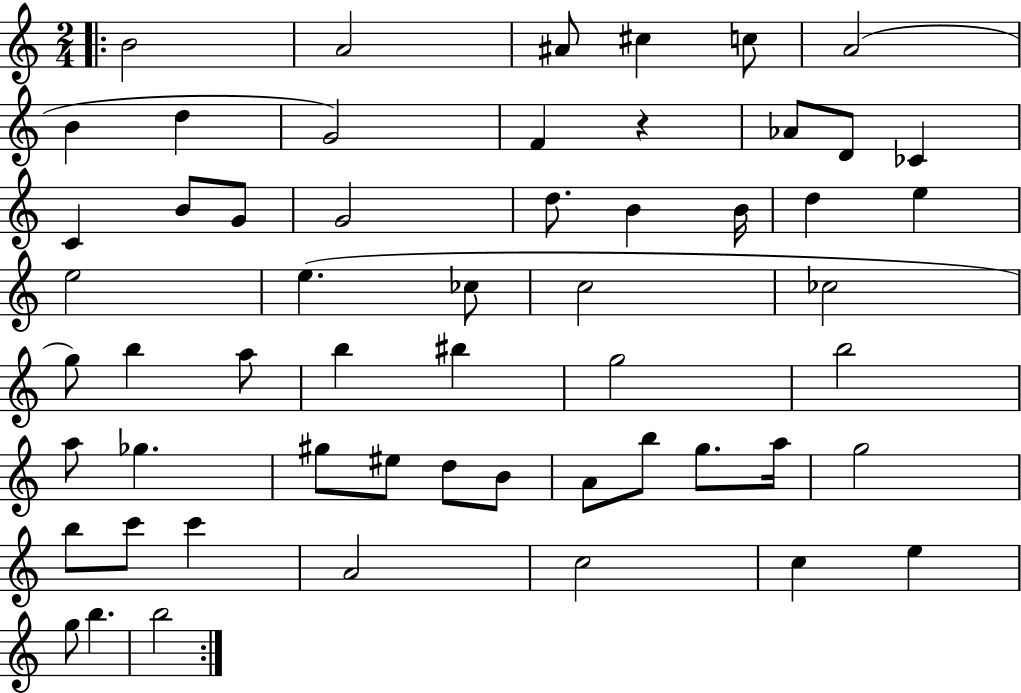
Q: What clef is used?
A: treble